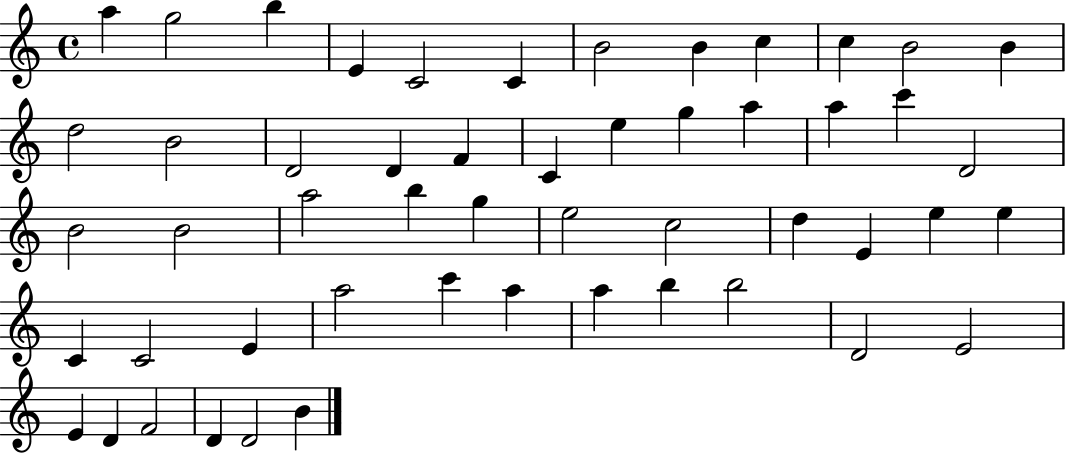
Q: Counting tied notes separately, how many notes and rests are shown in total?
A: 52